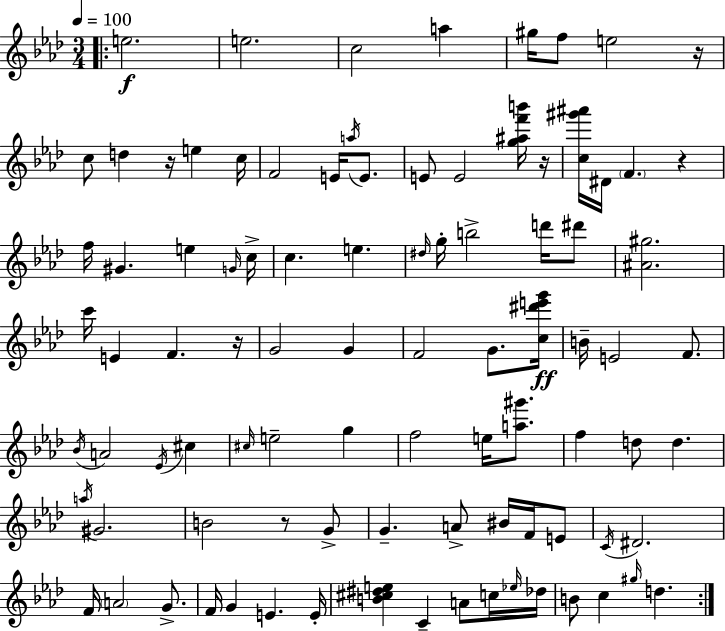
X:1
T:
M:3/4
L:1/8
Q:1/4=100
K:Fm
|: !f!=e6 | =e6 | c4 =a2 | ^g/2 f =e4 z/2 |
c =d2 z/2 =e2 c/2 | F4 =E/2 {/=a/2} =E3/2 | =E =E4 [g^af'=b']/2 z/2 | [c^g'^a']/2 ^D/2 F3 z2 |
f/2 ^G3 =e2 {=G/2} !accent!c/2 | c3 =e3 | {^d/2} .g/2 !accent!=b4 =d'/2 ^d' | [^A^g]6 |
c'/2 =E2 F3 z/2 | G4 G2 | F4 G3/2 !ff![c^d'=e'g']/2 | !tenuto!=B/2 =E4 F3/2 |
{/B/2} =A4 {/E/2} ^c2 | {^c/2} !tenuto!=e4 g2 | f4 =e/2 [=a^g']3/2 | f2 =d =d3 |
{/=a/2} ^G6 | =B4 z !accent!G | !tenuto!G3 !accent!=A ^B/2 F/2 =E | {/C/2} ^D6 |
F/2 =A4 !accent!G3/2 | F/2 G2 =E3 .=E/2 | [=B^c^d=e]2 !tenuto!=C2 =A =c/2 {_e/2} _d/2 | =B c2 {^g/2} =d3 :|